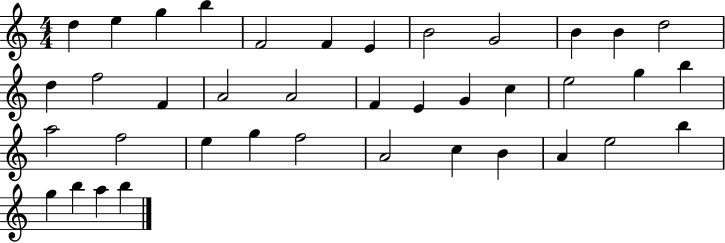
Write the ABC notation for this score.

X:1
T:
M:4/4
L:1/8
K:C
d2 e2 g2 b2 | F4 F2 E2 | B4 G4 | B2 B2 d4 |
d2 f4 F2 | A4 A4 | F2 E2 G2 c2 | e4 g2 b2 |
a4 f4 | e2 g2 f4 | A4 c2 B2 | A2 e4 b2 |
g2 b2 a2 b2 |]